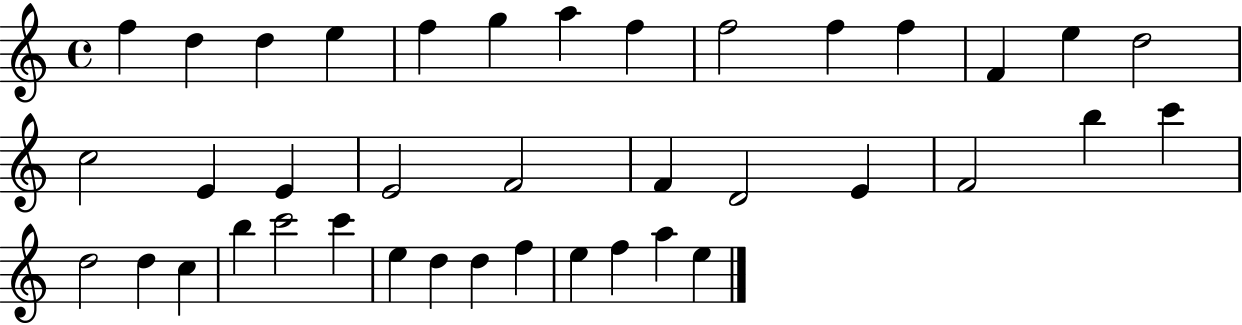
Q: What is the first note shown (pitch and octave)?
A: F5